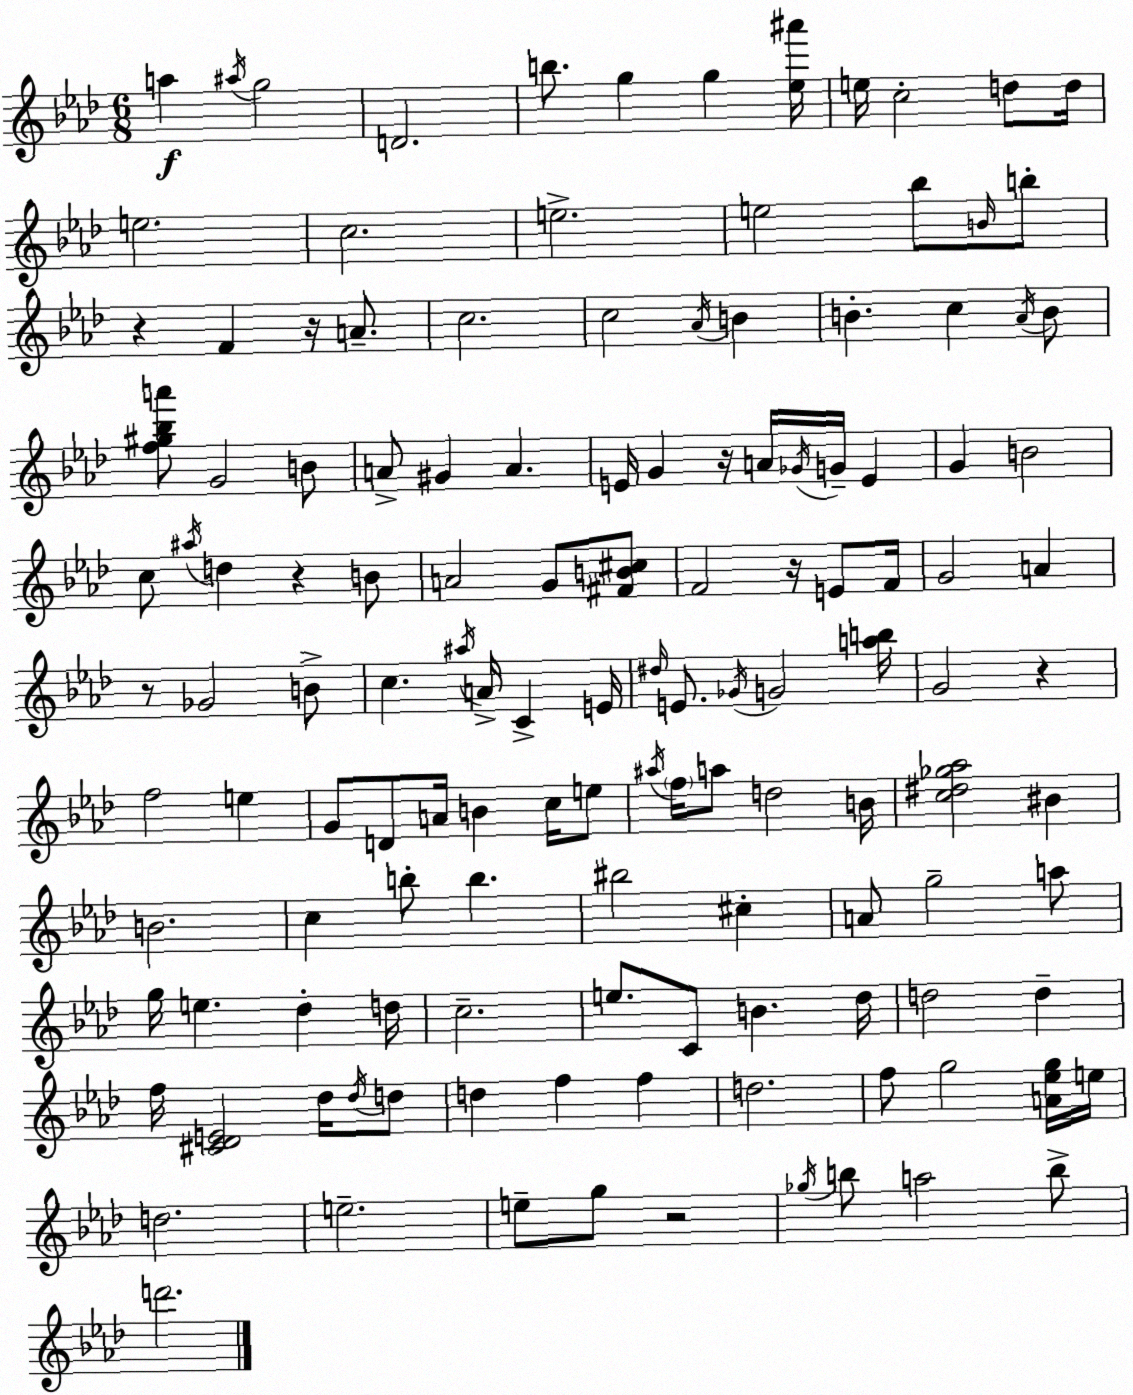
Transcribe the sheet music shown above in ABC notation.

X:1
T:
M:6/8
L:1/8
K:Ab
!f!=a2 {/^a/2} g4 | =D6 | =b3/2 g2 g2 [e^a']/2 | =e/2 .c4 =d =d/2 |
=e6 | c6 | !accent!=e6 | =e4 b {=B/2} .=b |
z2 F2 z/2 !tenuto!=A3/2 | c6 | c4 {/A/2} =B2 | .=B3 c2 {/A/2} =B |
[f^gb=a'] =G4 =B | !accent!=A ^G2 =A3 | =E/2 G2 z/2 =A/2 {/_G/2} !tenuto!=G/2 =E2 | G2 =B4 |
c {/^a/2} =d2 z2 =B | =A4 G [^F=B^c] | F4 z/2 =E F/2 | G4 =A2 |
z _G4 !accent!=B | c3 {/^a/2} !accent!=A/2 !accent!C2 =E/2 | {^d/2} =E3/2 {/_G/2} =G4 [=a=b]/2 | G4 z2 |
f4 =e2 | G =D =A/2 =B2 c/2 =e | {/^a/2} f/2 =a =d4 =B/2 | [c^d_ga]4 ^B2 |
=B6 | c2 .=b =b3 | ^b4 .^c2 | =A !tenuto!g4 =a |
g/2 =e3 .d2 =d/2 | !tenuto!c6 | =e3/2 C =B3 d/2 | =d4 !tenuto!=d2 |
f/2 [^CD=E]4 d/2 {/d/2} =d | =d2 f2 f2 | =d6 | f g4 [=Aeg]/2 =e/2 |
=d6 | !tenuto!=e6 | !tenuto!=e g z4 | {/_g/2} =b =a4 !accent!=b |
=d'6 |]